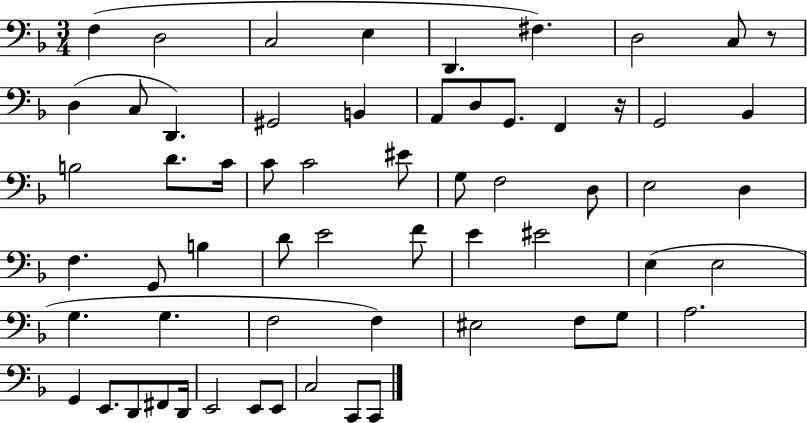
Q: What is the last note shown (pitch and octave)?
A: C2